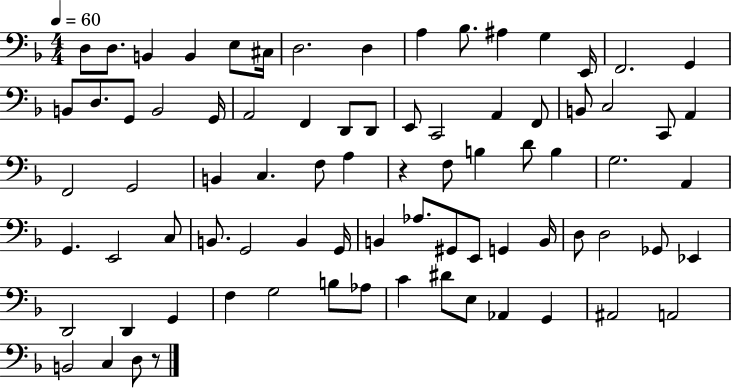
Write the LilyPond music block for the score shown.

{
  \clef bass
  \numericTimeSignature
  \time 4/4
  \key f \major
  \tempo 4 = 60
  d8 d8. b,4 b,4 e8 cis16 | d2. d4 | a4 bes8. ais4 g4 e,16 | f,2. g,4 | \break b,8 d8. g,8 b,2 g,16 | a,2 f,4 d,8 d,8 | e,8 c,2 a,4 f,8 | b,8 c2 c,8 a,4 | \break f,2 g,2 | b,4 c4. f8 a4 | r4 f8 b4 d'8 b4 | g2. a,4 | \break g,4. e,2 c8 | b,8. g,2 b,4 g,16 | b,4 aes8. gis,8 e,8 g,4 b,16 | d8 d2 ges,8 ees,4 | \break d,2 d,4 g,4 | f4 g2 b8 aes8 | c'4 dis'8 e8 aes,4 g,4 | ais,2 a,2 | \break b,2 c4 d8 r8 | \bar "|."
}